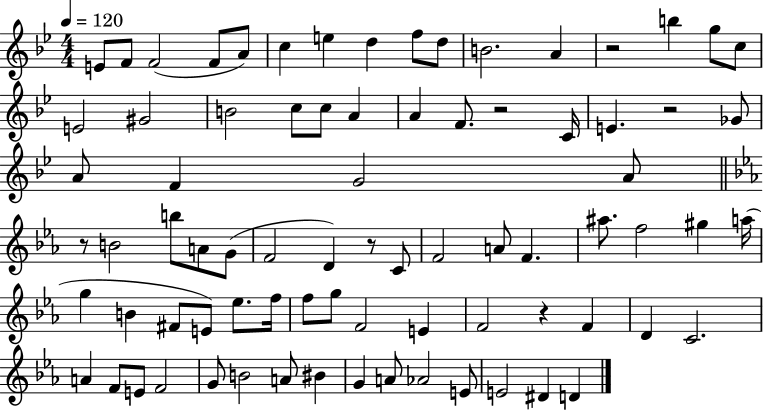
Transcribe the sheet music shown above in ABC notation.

X:1
T:
M:4/4
L:1/8
Q:1/4=120
K:Bb
=E F (F4 F A) | c2 =e2 d2 f d | =B6 A2 | z4 =b2 g c |
=E4 ^G4 | =B4 c c A2 | A2 F3/2 z4 C/2 | =E3 z4 _G |
A F2 G4 A ||
K:Cm
z =B4 =b =A (G | F4 D2) z C | F4 =A F3 | ^a3/2 f4 ^g2 (=a/2 |
g2 =B2 ^F =E) _e3/2 =f/2 | f g F4 =E2 | F4 z2 F2 | D2 C6 |
=A2 F =E F4 | G =B4 =A ^B2 | G2 =A _A4 =E | =E4 ^D2 =D2 |]